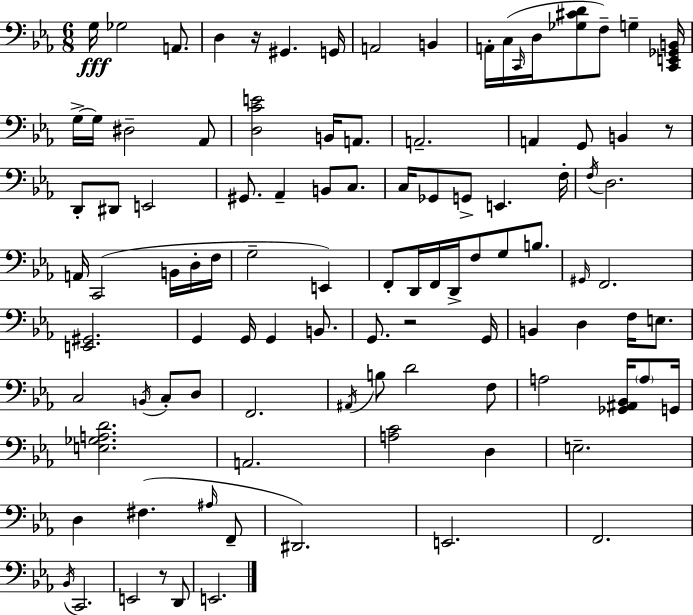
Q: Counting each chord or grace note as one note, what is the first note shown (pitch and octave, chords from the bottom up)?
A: G3